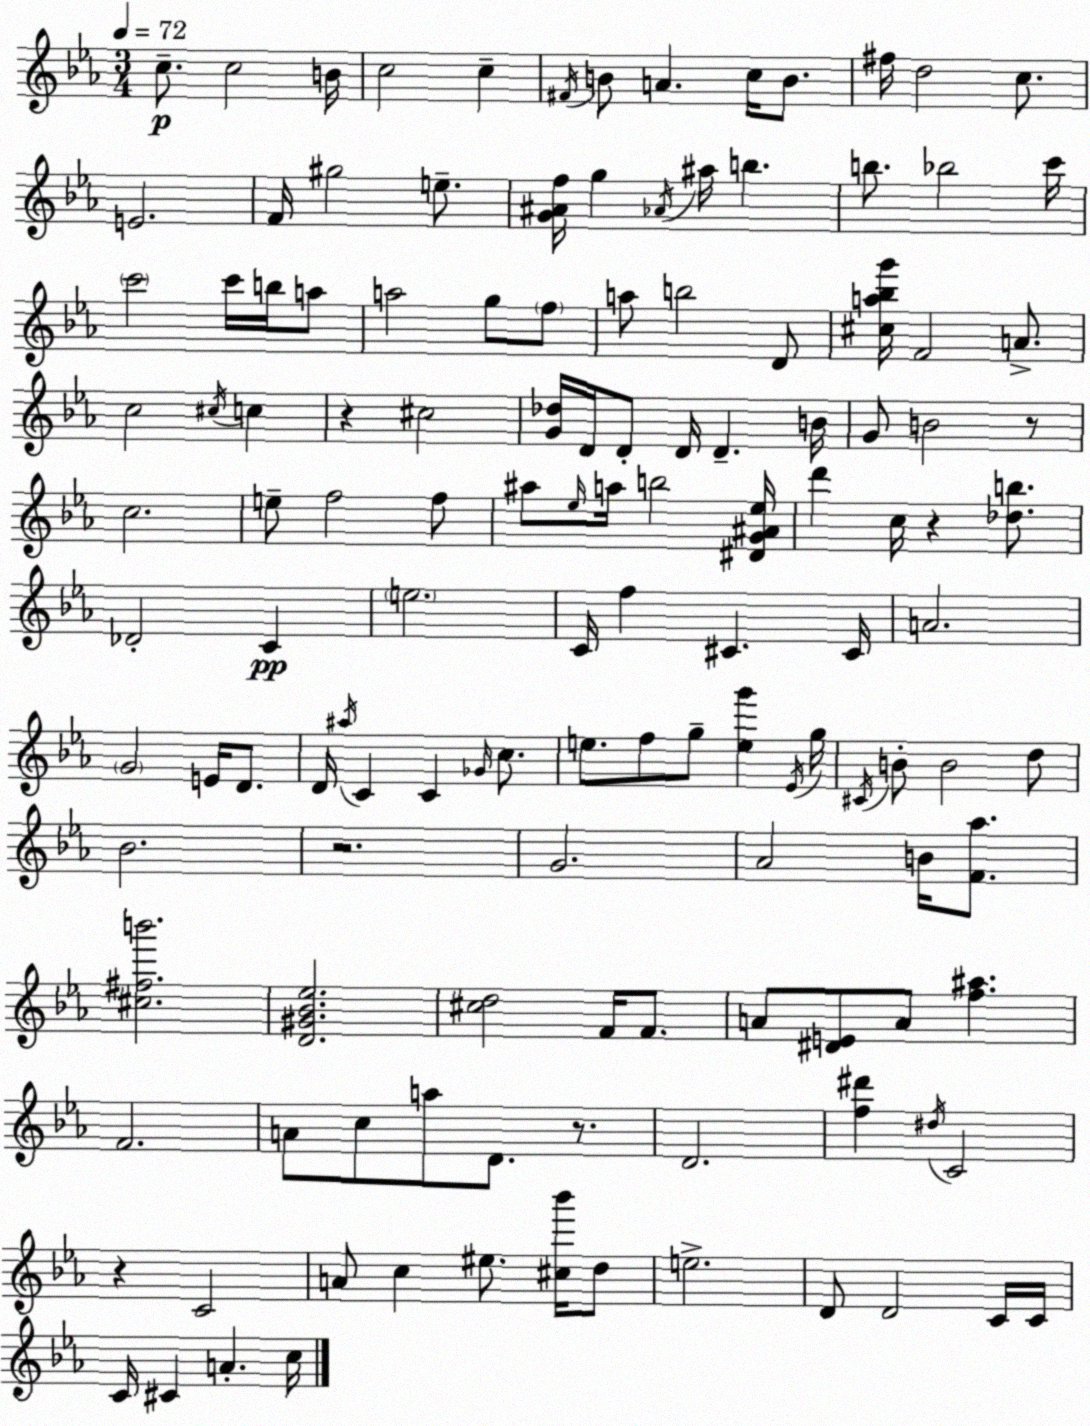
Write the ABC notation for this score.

X:1
T:
M:3/4
L:1/8
Q:1/4=72
K:Cm
!p!!tenuto!c3/2 c4 =B/2 | c4 !tenuto!c2 | {/^F/2} =B =A3 c/2 =B3/2 | ^f/2 d4 c3/2 |
=E6 | F/2 ^g4 !tenuto!=e3/2 | [G^Af]/2 g2 {/_A/2} ^a/2 =b3 | =b3/2 _b4 c'/2 |
c'4 c'/2 =b/2 =a | =a4 g f | =a =b4 D | [^c=abg']/2 F4 !accent!=A3/2 |
c4 {/^c/2} =c2 | z2 ^c4 | [G_d]/2 =D/2 .=D =D/2 !tenuto!=D3 =B/2 | G =B4 z |
c6 | !tenuto!=e f4 f | ^a {e/2} =a/2 =b4 [^DG^Ae]/2 | d'2 c/2 z2 [_d=b]3/2 |
._D4 !pp!C2 | =e6 | C/2 f2 ^C3 ^C/2 | =A6 |
G4 =E/2 D3/2 | D/2 {/^a/2} C2 C2 {_G/2} c3/2 | =e3/2 f !tenuto!g [=eg']2 {/_E/2} g/2 | {/^C/2} .=B =B4 d |
B6 | z6 | G6 | A4 =B/2 [Fa]3/2 |
[^c^f=b']6 | [D^GBe]6 | [^cd]4 F/2 F3/2 | =A [^D=E] =A [f^a]3 |
F6 | =A c =a D3/2 z3/2 | D6 | [f^d']2 {/^d/2} C4 |
z2 C4 | =A c2 ^e3/2 [^cb']/2 d | !accent!=e6 | D D4 C/2 C/2 |
C/2 ^C2 .=A3 =c/2 |]